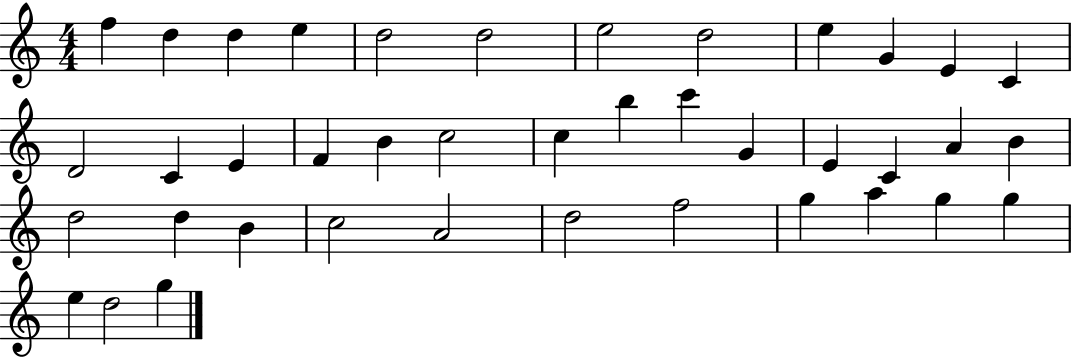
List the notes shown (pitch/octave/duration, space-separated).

F5/q D5/q D5/q E5/q D5/h D5/h E5/h D5/h E5/q G4/q E4/q C4/q D4/h C4/q E4/q F4/q B4/q C5/h C5/q B5/q C6/q G4/q E4/q C4/q A4/q B4/q D5/h D5/q B4/q C5/h A4/h D5/h F5/h G5/q A5/q G5/q G5/q E5/q D5/h G5/q